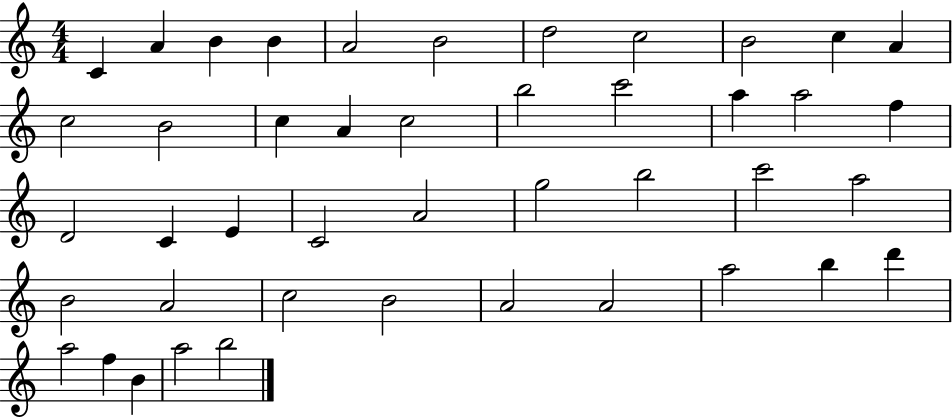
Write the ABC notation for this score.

X:1
T:
M:4/4
L:1/8
K:C
C2 A2 B2 B2 | A4 B4 | d4 c4 | B4 c2 A2 |
c4 B4 | c2 A2 c4 | b4 c'4 | a2 a4 f2 |
D4 C2 E2 | C4 A4 | g4 b4 | c'4 a4 |
B4 A4 | c4 B4 | A4 A4 | a4 b2 d'2 |
a4 f2 B2 | a4 b4 |]